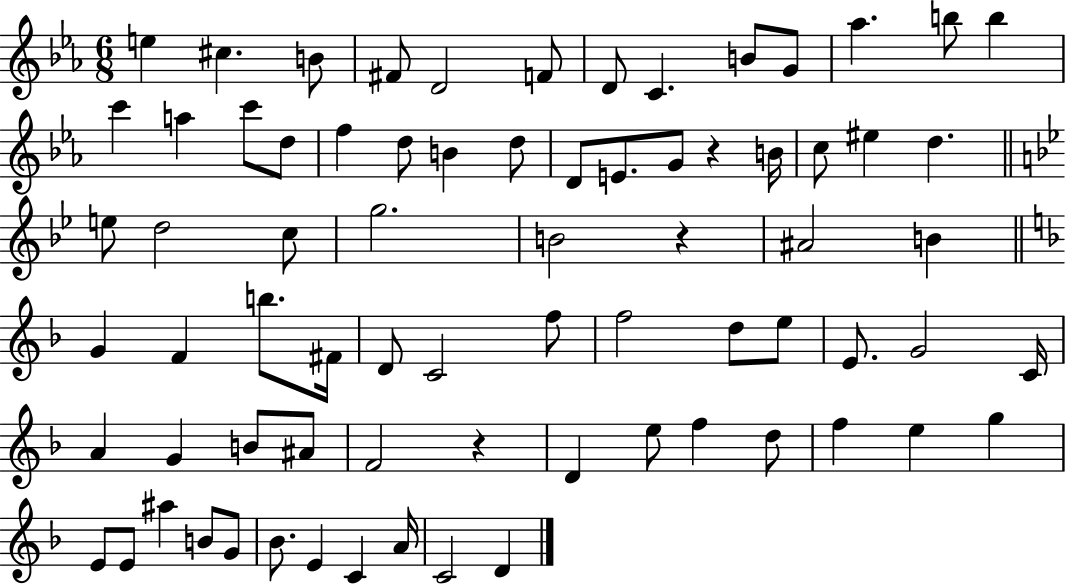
X:1
T:
M:6/8
L:1/8
K:Eb
=e2 ^c3 =B | ^F D4 =F | D C3 =B G | a3 =b =b2 |
c'2 =a2 c' d | f2 d =B2 d | D =E3/2 G z2 =B/2 | c ^e2 d3 ||
K:Bb
=e d4 c | g6 | =B4 z2 | ^A4 =B2 ||
K:F
G2 F2 =b3/2 ^F/2 | D C4 f | f4 d e | E3/2 G4 C/2 |
A2 G2 =B ^A | F4 z2 | D2 e f2 d | f2 e2 g2 |
E E ^a2 =B G | B3/2 E2 C2 A/2 | C4 D2 |]